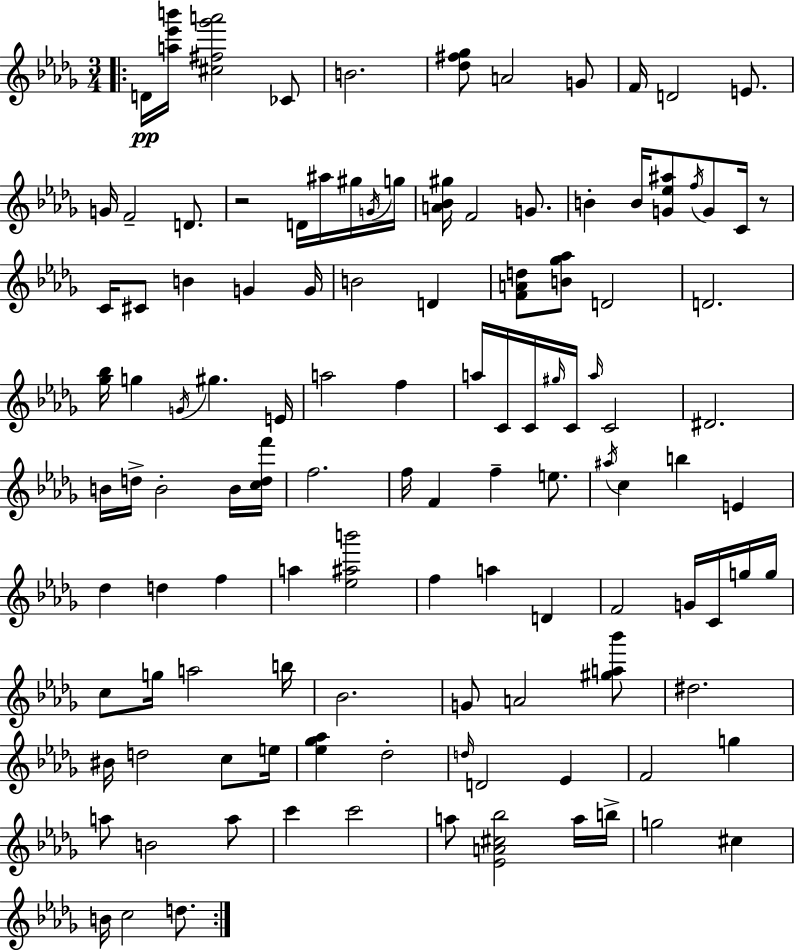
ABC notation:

X:1
T:
M:3/4
L:1/8
K:Bbm
|: !pp!=D/2 [=ae'=b']/2 [^c^fg'=a']4 _C | =B6 | [d^fg] =A4 =G | F/2 =D4 =E3/2 |
=G/2 !tenuto!F4 =D3/2 | z4 =D/2 ^a/2 ^g/2 {/=G/2} =g/2 | [=AB^g]/2 F4 =G3/2 | .=B2 =B/2 [=Ge^a] {/f/2} =G C/2 z |
C/2 ^C =B2 =G2 =G/2 | =B4 =D2 | [F=A=d] [=Bg_a] =D4 | =D6 |
[gb]/2 =g2 {/=G/2} ^g3 =E/2 | =a4 f2 | =a/2 C/2 C/2 {^g/2} C/2 {=a/2} C4 | ^D6 |
=B/2 !accent!=d/2 .=B4 =B/2 [c=df']/2 | f6 | f/2 F2 !tenuto!f2 =e3/2 | {/^a/2} c2 =b2 =E2 |
d2 =d2 f2 | =a2 [e^a=b']4 | f2 =a2 =D2 | F4 =G/2 C/2 =g/2 =g/2 |
c =g/2 =a4 =b/2 | B6 | =G =A4 [^g=ab'] | ^d6 |
^B/2 =d4 c =e/2 | [ega]2 .d4 | {=d/2} =D4 E2 | F4 =g2 |
=a =B4 =a | c'2 c'4 | =a [E=A^cb]4 =a/2 !accent!=b/2 | =g4 ^c2 |
=B/2 c4 =d3/2 :|